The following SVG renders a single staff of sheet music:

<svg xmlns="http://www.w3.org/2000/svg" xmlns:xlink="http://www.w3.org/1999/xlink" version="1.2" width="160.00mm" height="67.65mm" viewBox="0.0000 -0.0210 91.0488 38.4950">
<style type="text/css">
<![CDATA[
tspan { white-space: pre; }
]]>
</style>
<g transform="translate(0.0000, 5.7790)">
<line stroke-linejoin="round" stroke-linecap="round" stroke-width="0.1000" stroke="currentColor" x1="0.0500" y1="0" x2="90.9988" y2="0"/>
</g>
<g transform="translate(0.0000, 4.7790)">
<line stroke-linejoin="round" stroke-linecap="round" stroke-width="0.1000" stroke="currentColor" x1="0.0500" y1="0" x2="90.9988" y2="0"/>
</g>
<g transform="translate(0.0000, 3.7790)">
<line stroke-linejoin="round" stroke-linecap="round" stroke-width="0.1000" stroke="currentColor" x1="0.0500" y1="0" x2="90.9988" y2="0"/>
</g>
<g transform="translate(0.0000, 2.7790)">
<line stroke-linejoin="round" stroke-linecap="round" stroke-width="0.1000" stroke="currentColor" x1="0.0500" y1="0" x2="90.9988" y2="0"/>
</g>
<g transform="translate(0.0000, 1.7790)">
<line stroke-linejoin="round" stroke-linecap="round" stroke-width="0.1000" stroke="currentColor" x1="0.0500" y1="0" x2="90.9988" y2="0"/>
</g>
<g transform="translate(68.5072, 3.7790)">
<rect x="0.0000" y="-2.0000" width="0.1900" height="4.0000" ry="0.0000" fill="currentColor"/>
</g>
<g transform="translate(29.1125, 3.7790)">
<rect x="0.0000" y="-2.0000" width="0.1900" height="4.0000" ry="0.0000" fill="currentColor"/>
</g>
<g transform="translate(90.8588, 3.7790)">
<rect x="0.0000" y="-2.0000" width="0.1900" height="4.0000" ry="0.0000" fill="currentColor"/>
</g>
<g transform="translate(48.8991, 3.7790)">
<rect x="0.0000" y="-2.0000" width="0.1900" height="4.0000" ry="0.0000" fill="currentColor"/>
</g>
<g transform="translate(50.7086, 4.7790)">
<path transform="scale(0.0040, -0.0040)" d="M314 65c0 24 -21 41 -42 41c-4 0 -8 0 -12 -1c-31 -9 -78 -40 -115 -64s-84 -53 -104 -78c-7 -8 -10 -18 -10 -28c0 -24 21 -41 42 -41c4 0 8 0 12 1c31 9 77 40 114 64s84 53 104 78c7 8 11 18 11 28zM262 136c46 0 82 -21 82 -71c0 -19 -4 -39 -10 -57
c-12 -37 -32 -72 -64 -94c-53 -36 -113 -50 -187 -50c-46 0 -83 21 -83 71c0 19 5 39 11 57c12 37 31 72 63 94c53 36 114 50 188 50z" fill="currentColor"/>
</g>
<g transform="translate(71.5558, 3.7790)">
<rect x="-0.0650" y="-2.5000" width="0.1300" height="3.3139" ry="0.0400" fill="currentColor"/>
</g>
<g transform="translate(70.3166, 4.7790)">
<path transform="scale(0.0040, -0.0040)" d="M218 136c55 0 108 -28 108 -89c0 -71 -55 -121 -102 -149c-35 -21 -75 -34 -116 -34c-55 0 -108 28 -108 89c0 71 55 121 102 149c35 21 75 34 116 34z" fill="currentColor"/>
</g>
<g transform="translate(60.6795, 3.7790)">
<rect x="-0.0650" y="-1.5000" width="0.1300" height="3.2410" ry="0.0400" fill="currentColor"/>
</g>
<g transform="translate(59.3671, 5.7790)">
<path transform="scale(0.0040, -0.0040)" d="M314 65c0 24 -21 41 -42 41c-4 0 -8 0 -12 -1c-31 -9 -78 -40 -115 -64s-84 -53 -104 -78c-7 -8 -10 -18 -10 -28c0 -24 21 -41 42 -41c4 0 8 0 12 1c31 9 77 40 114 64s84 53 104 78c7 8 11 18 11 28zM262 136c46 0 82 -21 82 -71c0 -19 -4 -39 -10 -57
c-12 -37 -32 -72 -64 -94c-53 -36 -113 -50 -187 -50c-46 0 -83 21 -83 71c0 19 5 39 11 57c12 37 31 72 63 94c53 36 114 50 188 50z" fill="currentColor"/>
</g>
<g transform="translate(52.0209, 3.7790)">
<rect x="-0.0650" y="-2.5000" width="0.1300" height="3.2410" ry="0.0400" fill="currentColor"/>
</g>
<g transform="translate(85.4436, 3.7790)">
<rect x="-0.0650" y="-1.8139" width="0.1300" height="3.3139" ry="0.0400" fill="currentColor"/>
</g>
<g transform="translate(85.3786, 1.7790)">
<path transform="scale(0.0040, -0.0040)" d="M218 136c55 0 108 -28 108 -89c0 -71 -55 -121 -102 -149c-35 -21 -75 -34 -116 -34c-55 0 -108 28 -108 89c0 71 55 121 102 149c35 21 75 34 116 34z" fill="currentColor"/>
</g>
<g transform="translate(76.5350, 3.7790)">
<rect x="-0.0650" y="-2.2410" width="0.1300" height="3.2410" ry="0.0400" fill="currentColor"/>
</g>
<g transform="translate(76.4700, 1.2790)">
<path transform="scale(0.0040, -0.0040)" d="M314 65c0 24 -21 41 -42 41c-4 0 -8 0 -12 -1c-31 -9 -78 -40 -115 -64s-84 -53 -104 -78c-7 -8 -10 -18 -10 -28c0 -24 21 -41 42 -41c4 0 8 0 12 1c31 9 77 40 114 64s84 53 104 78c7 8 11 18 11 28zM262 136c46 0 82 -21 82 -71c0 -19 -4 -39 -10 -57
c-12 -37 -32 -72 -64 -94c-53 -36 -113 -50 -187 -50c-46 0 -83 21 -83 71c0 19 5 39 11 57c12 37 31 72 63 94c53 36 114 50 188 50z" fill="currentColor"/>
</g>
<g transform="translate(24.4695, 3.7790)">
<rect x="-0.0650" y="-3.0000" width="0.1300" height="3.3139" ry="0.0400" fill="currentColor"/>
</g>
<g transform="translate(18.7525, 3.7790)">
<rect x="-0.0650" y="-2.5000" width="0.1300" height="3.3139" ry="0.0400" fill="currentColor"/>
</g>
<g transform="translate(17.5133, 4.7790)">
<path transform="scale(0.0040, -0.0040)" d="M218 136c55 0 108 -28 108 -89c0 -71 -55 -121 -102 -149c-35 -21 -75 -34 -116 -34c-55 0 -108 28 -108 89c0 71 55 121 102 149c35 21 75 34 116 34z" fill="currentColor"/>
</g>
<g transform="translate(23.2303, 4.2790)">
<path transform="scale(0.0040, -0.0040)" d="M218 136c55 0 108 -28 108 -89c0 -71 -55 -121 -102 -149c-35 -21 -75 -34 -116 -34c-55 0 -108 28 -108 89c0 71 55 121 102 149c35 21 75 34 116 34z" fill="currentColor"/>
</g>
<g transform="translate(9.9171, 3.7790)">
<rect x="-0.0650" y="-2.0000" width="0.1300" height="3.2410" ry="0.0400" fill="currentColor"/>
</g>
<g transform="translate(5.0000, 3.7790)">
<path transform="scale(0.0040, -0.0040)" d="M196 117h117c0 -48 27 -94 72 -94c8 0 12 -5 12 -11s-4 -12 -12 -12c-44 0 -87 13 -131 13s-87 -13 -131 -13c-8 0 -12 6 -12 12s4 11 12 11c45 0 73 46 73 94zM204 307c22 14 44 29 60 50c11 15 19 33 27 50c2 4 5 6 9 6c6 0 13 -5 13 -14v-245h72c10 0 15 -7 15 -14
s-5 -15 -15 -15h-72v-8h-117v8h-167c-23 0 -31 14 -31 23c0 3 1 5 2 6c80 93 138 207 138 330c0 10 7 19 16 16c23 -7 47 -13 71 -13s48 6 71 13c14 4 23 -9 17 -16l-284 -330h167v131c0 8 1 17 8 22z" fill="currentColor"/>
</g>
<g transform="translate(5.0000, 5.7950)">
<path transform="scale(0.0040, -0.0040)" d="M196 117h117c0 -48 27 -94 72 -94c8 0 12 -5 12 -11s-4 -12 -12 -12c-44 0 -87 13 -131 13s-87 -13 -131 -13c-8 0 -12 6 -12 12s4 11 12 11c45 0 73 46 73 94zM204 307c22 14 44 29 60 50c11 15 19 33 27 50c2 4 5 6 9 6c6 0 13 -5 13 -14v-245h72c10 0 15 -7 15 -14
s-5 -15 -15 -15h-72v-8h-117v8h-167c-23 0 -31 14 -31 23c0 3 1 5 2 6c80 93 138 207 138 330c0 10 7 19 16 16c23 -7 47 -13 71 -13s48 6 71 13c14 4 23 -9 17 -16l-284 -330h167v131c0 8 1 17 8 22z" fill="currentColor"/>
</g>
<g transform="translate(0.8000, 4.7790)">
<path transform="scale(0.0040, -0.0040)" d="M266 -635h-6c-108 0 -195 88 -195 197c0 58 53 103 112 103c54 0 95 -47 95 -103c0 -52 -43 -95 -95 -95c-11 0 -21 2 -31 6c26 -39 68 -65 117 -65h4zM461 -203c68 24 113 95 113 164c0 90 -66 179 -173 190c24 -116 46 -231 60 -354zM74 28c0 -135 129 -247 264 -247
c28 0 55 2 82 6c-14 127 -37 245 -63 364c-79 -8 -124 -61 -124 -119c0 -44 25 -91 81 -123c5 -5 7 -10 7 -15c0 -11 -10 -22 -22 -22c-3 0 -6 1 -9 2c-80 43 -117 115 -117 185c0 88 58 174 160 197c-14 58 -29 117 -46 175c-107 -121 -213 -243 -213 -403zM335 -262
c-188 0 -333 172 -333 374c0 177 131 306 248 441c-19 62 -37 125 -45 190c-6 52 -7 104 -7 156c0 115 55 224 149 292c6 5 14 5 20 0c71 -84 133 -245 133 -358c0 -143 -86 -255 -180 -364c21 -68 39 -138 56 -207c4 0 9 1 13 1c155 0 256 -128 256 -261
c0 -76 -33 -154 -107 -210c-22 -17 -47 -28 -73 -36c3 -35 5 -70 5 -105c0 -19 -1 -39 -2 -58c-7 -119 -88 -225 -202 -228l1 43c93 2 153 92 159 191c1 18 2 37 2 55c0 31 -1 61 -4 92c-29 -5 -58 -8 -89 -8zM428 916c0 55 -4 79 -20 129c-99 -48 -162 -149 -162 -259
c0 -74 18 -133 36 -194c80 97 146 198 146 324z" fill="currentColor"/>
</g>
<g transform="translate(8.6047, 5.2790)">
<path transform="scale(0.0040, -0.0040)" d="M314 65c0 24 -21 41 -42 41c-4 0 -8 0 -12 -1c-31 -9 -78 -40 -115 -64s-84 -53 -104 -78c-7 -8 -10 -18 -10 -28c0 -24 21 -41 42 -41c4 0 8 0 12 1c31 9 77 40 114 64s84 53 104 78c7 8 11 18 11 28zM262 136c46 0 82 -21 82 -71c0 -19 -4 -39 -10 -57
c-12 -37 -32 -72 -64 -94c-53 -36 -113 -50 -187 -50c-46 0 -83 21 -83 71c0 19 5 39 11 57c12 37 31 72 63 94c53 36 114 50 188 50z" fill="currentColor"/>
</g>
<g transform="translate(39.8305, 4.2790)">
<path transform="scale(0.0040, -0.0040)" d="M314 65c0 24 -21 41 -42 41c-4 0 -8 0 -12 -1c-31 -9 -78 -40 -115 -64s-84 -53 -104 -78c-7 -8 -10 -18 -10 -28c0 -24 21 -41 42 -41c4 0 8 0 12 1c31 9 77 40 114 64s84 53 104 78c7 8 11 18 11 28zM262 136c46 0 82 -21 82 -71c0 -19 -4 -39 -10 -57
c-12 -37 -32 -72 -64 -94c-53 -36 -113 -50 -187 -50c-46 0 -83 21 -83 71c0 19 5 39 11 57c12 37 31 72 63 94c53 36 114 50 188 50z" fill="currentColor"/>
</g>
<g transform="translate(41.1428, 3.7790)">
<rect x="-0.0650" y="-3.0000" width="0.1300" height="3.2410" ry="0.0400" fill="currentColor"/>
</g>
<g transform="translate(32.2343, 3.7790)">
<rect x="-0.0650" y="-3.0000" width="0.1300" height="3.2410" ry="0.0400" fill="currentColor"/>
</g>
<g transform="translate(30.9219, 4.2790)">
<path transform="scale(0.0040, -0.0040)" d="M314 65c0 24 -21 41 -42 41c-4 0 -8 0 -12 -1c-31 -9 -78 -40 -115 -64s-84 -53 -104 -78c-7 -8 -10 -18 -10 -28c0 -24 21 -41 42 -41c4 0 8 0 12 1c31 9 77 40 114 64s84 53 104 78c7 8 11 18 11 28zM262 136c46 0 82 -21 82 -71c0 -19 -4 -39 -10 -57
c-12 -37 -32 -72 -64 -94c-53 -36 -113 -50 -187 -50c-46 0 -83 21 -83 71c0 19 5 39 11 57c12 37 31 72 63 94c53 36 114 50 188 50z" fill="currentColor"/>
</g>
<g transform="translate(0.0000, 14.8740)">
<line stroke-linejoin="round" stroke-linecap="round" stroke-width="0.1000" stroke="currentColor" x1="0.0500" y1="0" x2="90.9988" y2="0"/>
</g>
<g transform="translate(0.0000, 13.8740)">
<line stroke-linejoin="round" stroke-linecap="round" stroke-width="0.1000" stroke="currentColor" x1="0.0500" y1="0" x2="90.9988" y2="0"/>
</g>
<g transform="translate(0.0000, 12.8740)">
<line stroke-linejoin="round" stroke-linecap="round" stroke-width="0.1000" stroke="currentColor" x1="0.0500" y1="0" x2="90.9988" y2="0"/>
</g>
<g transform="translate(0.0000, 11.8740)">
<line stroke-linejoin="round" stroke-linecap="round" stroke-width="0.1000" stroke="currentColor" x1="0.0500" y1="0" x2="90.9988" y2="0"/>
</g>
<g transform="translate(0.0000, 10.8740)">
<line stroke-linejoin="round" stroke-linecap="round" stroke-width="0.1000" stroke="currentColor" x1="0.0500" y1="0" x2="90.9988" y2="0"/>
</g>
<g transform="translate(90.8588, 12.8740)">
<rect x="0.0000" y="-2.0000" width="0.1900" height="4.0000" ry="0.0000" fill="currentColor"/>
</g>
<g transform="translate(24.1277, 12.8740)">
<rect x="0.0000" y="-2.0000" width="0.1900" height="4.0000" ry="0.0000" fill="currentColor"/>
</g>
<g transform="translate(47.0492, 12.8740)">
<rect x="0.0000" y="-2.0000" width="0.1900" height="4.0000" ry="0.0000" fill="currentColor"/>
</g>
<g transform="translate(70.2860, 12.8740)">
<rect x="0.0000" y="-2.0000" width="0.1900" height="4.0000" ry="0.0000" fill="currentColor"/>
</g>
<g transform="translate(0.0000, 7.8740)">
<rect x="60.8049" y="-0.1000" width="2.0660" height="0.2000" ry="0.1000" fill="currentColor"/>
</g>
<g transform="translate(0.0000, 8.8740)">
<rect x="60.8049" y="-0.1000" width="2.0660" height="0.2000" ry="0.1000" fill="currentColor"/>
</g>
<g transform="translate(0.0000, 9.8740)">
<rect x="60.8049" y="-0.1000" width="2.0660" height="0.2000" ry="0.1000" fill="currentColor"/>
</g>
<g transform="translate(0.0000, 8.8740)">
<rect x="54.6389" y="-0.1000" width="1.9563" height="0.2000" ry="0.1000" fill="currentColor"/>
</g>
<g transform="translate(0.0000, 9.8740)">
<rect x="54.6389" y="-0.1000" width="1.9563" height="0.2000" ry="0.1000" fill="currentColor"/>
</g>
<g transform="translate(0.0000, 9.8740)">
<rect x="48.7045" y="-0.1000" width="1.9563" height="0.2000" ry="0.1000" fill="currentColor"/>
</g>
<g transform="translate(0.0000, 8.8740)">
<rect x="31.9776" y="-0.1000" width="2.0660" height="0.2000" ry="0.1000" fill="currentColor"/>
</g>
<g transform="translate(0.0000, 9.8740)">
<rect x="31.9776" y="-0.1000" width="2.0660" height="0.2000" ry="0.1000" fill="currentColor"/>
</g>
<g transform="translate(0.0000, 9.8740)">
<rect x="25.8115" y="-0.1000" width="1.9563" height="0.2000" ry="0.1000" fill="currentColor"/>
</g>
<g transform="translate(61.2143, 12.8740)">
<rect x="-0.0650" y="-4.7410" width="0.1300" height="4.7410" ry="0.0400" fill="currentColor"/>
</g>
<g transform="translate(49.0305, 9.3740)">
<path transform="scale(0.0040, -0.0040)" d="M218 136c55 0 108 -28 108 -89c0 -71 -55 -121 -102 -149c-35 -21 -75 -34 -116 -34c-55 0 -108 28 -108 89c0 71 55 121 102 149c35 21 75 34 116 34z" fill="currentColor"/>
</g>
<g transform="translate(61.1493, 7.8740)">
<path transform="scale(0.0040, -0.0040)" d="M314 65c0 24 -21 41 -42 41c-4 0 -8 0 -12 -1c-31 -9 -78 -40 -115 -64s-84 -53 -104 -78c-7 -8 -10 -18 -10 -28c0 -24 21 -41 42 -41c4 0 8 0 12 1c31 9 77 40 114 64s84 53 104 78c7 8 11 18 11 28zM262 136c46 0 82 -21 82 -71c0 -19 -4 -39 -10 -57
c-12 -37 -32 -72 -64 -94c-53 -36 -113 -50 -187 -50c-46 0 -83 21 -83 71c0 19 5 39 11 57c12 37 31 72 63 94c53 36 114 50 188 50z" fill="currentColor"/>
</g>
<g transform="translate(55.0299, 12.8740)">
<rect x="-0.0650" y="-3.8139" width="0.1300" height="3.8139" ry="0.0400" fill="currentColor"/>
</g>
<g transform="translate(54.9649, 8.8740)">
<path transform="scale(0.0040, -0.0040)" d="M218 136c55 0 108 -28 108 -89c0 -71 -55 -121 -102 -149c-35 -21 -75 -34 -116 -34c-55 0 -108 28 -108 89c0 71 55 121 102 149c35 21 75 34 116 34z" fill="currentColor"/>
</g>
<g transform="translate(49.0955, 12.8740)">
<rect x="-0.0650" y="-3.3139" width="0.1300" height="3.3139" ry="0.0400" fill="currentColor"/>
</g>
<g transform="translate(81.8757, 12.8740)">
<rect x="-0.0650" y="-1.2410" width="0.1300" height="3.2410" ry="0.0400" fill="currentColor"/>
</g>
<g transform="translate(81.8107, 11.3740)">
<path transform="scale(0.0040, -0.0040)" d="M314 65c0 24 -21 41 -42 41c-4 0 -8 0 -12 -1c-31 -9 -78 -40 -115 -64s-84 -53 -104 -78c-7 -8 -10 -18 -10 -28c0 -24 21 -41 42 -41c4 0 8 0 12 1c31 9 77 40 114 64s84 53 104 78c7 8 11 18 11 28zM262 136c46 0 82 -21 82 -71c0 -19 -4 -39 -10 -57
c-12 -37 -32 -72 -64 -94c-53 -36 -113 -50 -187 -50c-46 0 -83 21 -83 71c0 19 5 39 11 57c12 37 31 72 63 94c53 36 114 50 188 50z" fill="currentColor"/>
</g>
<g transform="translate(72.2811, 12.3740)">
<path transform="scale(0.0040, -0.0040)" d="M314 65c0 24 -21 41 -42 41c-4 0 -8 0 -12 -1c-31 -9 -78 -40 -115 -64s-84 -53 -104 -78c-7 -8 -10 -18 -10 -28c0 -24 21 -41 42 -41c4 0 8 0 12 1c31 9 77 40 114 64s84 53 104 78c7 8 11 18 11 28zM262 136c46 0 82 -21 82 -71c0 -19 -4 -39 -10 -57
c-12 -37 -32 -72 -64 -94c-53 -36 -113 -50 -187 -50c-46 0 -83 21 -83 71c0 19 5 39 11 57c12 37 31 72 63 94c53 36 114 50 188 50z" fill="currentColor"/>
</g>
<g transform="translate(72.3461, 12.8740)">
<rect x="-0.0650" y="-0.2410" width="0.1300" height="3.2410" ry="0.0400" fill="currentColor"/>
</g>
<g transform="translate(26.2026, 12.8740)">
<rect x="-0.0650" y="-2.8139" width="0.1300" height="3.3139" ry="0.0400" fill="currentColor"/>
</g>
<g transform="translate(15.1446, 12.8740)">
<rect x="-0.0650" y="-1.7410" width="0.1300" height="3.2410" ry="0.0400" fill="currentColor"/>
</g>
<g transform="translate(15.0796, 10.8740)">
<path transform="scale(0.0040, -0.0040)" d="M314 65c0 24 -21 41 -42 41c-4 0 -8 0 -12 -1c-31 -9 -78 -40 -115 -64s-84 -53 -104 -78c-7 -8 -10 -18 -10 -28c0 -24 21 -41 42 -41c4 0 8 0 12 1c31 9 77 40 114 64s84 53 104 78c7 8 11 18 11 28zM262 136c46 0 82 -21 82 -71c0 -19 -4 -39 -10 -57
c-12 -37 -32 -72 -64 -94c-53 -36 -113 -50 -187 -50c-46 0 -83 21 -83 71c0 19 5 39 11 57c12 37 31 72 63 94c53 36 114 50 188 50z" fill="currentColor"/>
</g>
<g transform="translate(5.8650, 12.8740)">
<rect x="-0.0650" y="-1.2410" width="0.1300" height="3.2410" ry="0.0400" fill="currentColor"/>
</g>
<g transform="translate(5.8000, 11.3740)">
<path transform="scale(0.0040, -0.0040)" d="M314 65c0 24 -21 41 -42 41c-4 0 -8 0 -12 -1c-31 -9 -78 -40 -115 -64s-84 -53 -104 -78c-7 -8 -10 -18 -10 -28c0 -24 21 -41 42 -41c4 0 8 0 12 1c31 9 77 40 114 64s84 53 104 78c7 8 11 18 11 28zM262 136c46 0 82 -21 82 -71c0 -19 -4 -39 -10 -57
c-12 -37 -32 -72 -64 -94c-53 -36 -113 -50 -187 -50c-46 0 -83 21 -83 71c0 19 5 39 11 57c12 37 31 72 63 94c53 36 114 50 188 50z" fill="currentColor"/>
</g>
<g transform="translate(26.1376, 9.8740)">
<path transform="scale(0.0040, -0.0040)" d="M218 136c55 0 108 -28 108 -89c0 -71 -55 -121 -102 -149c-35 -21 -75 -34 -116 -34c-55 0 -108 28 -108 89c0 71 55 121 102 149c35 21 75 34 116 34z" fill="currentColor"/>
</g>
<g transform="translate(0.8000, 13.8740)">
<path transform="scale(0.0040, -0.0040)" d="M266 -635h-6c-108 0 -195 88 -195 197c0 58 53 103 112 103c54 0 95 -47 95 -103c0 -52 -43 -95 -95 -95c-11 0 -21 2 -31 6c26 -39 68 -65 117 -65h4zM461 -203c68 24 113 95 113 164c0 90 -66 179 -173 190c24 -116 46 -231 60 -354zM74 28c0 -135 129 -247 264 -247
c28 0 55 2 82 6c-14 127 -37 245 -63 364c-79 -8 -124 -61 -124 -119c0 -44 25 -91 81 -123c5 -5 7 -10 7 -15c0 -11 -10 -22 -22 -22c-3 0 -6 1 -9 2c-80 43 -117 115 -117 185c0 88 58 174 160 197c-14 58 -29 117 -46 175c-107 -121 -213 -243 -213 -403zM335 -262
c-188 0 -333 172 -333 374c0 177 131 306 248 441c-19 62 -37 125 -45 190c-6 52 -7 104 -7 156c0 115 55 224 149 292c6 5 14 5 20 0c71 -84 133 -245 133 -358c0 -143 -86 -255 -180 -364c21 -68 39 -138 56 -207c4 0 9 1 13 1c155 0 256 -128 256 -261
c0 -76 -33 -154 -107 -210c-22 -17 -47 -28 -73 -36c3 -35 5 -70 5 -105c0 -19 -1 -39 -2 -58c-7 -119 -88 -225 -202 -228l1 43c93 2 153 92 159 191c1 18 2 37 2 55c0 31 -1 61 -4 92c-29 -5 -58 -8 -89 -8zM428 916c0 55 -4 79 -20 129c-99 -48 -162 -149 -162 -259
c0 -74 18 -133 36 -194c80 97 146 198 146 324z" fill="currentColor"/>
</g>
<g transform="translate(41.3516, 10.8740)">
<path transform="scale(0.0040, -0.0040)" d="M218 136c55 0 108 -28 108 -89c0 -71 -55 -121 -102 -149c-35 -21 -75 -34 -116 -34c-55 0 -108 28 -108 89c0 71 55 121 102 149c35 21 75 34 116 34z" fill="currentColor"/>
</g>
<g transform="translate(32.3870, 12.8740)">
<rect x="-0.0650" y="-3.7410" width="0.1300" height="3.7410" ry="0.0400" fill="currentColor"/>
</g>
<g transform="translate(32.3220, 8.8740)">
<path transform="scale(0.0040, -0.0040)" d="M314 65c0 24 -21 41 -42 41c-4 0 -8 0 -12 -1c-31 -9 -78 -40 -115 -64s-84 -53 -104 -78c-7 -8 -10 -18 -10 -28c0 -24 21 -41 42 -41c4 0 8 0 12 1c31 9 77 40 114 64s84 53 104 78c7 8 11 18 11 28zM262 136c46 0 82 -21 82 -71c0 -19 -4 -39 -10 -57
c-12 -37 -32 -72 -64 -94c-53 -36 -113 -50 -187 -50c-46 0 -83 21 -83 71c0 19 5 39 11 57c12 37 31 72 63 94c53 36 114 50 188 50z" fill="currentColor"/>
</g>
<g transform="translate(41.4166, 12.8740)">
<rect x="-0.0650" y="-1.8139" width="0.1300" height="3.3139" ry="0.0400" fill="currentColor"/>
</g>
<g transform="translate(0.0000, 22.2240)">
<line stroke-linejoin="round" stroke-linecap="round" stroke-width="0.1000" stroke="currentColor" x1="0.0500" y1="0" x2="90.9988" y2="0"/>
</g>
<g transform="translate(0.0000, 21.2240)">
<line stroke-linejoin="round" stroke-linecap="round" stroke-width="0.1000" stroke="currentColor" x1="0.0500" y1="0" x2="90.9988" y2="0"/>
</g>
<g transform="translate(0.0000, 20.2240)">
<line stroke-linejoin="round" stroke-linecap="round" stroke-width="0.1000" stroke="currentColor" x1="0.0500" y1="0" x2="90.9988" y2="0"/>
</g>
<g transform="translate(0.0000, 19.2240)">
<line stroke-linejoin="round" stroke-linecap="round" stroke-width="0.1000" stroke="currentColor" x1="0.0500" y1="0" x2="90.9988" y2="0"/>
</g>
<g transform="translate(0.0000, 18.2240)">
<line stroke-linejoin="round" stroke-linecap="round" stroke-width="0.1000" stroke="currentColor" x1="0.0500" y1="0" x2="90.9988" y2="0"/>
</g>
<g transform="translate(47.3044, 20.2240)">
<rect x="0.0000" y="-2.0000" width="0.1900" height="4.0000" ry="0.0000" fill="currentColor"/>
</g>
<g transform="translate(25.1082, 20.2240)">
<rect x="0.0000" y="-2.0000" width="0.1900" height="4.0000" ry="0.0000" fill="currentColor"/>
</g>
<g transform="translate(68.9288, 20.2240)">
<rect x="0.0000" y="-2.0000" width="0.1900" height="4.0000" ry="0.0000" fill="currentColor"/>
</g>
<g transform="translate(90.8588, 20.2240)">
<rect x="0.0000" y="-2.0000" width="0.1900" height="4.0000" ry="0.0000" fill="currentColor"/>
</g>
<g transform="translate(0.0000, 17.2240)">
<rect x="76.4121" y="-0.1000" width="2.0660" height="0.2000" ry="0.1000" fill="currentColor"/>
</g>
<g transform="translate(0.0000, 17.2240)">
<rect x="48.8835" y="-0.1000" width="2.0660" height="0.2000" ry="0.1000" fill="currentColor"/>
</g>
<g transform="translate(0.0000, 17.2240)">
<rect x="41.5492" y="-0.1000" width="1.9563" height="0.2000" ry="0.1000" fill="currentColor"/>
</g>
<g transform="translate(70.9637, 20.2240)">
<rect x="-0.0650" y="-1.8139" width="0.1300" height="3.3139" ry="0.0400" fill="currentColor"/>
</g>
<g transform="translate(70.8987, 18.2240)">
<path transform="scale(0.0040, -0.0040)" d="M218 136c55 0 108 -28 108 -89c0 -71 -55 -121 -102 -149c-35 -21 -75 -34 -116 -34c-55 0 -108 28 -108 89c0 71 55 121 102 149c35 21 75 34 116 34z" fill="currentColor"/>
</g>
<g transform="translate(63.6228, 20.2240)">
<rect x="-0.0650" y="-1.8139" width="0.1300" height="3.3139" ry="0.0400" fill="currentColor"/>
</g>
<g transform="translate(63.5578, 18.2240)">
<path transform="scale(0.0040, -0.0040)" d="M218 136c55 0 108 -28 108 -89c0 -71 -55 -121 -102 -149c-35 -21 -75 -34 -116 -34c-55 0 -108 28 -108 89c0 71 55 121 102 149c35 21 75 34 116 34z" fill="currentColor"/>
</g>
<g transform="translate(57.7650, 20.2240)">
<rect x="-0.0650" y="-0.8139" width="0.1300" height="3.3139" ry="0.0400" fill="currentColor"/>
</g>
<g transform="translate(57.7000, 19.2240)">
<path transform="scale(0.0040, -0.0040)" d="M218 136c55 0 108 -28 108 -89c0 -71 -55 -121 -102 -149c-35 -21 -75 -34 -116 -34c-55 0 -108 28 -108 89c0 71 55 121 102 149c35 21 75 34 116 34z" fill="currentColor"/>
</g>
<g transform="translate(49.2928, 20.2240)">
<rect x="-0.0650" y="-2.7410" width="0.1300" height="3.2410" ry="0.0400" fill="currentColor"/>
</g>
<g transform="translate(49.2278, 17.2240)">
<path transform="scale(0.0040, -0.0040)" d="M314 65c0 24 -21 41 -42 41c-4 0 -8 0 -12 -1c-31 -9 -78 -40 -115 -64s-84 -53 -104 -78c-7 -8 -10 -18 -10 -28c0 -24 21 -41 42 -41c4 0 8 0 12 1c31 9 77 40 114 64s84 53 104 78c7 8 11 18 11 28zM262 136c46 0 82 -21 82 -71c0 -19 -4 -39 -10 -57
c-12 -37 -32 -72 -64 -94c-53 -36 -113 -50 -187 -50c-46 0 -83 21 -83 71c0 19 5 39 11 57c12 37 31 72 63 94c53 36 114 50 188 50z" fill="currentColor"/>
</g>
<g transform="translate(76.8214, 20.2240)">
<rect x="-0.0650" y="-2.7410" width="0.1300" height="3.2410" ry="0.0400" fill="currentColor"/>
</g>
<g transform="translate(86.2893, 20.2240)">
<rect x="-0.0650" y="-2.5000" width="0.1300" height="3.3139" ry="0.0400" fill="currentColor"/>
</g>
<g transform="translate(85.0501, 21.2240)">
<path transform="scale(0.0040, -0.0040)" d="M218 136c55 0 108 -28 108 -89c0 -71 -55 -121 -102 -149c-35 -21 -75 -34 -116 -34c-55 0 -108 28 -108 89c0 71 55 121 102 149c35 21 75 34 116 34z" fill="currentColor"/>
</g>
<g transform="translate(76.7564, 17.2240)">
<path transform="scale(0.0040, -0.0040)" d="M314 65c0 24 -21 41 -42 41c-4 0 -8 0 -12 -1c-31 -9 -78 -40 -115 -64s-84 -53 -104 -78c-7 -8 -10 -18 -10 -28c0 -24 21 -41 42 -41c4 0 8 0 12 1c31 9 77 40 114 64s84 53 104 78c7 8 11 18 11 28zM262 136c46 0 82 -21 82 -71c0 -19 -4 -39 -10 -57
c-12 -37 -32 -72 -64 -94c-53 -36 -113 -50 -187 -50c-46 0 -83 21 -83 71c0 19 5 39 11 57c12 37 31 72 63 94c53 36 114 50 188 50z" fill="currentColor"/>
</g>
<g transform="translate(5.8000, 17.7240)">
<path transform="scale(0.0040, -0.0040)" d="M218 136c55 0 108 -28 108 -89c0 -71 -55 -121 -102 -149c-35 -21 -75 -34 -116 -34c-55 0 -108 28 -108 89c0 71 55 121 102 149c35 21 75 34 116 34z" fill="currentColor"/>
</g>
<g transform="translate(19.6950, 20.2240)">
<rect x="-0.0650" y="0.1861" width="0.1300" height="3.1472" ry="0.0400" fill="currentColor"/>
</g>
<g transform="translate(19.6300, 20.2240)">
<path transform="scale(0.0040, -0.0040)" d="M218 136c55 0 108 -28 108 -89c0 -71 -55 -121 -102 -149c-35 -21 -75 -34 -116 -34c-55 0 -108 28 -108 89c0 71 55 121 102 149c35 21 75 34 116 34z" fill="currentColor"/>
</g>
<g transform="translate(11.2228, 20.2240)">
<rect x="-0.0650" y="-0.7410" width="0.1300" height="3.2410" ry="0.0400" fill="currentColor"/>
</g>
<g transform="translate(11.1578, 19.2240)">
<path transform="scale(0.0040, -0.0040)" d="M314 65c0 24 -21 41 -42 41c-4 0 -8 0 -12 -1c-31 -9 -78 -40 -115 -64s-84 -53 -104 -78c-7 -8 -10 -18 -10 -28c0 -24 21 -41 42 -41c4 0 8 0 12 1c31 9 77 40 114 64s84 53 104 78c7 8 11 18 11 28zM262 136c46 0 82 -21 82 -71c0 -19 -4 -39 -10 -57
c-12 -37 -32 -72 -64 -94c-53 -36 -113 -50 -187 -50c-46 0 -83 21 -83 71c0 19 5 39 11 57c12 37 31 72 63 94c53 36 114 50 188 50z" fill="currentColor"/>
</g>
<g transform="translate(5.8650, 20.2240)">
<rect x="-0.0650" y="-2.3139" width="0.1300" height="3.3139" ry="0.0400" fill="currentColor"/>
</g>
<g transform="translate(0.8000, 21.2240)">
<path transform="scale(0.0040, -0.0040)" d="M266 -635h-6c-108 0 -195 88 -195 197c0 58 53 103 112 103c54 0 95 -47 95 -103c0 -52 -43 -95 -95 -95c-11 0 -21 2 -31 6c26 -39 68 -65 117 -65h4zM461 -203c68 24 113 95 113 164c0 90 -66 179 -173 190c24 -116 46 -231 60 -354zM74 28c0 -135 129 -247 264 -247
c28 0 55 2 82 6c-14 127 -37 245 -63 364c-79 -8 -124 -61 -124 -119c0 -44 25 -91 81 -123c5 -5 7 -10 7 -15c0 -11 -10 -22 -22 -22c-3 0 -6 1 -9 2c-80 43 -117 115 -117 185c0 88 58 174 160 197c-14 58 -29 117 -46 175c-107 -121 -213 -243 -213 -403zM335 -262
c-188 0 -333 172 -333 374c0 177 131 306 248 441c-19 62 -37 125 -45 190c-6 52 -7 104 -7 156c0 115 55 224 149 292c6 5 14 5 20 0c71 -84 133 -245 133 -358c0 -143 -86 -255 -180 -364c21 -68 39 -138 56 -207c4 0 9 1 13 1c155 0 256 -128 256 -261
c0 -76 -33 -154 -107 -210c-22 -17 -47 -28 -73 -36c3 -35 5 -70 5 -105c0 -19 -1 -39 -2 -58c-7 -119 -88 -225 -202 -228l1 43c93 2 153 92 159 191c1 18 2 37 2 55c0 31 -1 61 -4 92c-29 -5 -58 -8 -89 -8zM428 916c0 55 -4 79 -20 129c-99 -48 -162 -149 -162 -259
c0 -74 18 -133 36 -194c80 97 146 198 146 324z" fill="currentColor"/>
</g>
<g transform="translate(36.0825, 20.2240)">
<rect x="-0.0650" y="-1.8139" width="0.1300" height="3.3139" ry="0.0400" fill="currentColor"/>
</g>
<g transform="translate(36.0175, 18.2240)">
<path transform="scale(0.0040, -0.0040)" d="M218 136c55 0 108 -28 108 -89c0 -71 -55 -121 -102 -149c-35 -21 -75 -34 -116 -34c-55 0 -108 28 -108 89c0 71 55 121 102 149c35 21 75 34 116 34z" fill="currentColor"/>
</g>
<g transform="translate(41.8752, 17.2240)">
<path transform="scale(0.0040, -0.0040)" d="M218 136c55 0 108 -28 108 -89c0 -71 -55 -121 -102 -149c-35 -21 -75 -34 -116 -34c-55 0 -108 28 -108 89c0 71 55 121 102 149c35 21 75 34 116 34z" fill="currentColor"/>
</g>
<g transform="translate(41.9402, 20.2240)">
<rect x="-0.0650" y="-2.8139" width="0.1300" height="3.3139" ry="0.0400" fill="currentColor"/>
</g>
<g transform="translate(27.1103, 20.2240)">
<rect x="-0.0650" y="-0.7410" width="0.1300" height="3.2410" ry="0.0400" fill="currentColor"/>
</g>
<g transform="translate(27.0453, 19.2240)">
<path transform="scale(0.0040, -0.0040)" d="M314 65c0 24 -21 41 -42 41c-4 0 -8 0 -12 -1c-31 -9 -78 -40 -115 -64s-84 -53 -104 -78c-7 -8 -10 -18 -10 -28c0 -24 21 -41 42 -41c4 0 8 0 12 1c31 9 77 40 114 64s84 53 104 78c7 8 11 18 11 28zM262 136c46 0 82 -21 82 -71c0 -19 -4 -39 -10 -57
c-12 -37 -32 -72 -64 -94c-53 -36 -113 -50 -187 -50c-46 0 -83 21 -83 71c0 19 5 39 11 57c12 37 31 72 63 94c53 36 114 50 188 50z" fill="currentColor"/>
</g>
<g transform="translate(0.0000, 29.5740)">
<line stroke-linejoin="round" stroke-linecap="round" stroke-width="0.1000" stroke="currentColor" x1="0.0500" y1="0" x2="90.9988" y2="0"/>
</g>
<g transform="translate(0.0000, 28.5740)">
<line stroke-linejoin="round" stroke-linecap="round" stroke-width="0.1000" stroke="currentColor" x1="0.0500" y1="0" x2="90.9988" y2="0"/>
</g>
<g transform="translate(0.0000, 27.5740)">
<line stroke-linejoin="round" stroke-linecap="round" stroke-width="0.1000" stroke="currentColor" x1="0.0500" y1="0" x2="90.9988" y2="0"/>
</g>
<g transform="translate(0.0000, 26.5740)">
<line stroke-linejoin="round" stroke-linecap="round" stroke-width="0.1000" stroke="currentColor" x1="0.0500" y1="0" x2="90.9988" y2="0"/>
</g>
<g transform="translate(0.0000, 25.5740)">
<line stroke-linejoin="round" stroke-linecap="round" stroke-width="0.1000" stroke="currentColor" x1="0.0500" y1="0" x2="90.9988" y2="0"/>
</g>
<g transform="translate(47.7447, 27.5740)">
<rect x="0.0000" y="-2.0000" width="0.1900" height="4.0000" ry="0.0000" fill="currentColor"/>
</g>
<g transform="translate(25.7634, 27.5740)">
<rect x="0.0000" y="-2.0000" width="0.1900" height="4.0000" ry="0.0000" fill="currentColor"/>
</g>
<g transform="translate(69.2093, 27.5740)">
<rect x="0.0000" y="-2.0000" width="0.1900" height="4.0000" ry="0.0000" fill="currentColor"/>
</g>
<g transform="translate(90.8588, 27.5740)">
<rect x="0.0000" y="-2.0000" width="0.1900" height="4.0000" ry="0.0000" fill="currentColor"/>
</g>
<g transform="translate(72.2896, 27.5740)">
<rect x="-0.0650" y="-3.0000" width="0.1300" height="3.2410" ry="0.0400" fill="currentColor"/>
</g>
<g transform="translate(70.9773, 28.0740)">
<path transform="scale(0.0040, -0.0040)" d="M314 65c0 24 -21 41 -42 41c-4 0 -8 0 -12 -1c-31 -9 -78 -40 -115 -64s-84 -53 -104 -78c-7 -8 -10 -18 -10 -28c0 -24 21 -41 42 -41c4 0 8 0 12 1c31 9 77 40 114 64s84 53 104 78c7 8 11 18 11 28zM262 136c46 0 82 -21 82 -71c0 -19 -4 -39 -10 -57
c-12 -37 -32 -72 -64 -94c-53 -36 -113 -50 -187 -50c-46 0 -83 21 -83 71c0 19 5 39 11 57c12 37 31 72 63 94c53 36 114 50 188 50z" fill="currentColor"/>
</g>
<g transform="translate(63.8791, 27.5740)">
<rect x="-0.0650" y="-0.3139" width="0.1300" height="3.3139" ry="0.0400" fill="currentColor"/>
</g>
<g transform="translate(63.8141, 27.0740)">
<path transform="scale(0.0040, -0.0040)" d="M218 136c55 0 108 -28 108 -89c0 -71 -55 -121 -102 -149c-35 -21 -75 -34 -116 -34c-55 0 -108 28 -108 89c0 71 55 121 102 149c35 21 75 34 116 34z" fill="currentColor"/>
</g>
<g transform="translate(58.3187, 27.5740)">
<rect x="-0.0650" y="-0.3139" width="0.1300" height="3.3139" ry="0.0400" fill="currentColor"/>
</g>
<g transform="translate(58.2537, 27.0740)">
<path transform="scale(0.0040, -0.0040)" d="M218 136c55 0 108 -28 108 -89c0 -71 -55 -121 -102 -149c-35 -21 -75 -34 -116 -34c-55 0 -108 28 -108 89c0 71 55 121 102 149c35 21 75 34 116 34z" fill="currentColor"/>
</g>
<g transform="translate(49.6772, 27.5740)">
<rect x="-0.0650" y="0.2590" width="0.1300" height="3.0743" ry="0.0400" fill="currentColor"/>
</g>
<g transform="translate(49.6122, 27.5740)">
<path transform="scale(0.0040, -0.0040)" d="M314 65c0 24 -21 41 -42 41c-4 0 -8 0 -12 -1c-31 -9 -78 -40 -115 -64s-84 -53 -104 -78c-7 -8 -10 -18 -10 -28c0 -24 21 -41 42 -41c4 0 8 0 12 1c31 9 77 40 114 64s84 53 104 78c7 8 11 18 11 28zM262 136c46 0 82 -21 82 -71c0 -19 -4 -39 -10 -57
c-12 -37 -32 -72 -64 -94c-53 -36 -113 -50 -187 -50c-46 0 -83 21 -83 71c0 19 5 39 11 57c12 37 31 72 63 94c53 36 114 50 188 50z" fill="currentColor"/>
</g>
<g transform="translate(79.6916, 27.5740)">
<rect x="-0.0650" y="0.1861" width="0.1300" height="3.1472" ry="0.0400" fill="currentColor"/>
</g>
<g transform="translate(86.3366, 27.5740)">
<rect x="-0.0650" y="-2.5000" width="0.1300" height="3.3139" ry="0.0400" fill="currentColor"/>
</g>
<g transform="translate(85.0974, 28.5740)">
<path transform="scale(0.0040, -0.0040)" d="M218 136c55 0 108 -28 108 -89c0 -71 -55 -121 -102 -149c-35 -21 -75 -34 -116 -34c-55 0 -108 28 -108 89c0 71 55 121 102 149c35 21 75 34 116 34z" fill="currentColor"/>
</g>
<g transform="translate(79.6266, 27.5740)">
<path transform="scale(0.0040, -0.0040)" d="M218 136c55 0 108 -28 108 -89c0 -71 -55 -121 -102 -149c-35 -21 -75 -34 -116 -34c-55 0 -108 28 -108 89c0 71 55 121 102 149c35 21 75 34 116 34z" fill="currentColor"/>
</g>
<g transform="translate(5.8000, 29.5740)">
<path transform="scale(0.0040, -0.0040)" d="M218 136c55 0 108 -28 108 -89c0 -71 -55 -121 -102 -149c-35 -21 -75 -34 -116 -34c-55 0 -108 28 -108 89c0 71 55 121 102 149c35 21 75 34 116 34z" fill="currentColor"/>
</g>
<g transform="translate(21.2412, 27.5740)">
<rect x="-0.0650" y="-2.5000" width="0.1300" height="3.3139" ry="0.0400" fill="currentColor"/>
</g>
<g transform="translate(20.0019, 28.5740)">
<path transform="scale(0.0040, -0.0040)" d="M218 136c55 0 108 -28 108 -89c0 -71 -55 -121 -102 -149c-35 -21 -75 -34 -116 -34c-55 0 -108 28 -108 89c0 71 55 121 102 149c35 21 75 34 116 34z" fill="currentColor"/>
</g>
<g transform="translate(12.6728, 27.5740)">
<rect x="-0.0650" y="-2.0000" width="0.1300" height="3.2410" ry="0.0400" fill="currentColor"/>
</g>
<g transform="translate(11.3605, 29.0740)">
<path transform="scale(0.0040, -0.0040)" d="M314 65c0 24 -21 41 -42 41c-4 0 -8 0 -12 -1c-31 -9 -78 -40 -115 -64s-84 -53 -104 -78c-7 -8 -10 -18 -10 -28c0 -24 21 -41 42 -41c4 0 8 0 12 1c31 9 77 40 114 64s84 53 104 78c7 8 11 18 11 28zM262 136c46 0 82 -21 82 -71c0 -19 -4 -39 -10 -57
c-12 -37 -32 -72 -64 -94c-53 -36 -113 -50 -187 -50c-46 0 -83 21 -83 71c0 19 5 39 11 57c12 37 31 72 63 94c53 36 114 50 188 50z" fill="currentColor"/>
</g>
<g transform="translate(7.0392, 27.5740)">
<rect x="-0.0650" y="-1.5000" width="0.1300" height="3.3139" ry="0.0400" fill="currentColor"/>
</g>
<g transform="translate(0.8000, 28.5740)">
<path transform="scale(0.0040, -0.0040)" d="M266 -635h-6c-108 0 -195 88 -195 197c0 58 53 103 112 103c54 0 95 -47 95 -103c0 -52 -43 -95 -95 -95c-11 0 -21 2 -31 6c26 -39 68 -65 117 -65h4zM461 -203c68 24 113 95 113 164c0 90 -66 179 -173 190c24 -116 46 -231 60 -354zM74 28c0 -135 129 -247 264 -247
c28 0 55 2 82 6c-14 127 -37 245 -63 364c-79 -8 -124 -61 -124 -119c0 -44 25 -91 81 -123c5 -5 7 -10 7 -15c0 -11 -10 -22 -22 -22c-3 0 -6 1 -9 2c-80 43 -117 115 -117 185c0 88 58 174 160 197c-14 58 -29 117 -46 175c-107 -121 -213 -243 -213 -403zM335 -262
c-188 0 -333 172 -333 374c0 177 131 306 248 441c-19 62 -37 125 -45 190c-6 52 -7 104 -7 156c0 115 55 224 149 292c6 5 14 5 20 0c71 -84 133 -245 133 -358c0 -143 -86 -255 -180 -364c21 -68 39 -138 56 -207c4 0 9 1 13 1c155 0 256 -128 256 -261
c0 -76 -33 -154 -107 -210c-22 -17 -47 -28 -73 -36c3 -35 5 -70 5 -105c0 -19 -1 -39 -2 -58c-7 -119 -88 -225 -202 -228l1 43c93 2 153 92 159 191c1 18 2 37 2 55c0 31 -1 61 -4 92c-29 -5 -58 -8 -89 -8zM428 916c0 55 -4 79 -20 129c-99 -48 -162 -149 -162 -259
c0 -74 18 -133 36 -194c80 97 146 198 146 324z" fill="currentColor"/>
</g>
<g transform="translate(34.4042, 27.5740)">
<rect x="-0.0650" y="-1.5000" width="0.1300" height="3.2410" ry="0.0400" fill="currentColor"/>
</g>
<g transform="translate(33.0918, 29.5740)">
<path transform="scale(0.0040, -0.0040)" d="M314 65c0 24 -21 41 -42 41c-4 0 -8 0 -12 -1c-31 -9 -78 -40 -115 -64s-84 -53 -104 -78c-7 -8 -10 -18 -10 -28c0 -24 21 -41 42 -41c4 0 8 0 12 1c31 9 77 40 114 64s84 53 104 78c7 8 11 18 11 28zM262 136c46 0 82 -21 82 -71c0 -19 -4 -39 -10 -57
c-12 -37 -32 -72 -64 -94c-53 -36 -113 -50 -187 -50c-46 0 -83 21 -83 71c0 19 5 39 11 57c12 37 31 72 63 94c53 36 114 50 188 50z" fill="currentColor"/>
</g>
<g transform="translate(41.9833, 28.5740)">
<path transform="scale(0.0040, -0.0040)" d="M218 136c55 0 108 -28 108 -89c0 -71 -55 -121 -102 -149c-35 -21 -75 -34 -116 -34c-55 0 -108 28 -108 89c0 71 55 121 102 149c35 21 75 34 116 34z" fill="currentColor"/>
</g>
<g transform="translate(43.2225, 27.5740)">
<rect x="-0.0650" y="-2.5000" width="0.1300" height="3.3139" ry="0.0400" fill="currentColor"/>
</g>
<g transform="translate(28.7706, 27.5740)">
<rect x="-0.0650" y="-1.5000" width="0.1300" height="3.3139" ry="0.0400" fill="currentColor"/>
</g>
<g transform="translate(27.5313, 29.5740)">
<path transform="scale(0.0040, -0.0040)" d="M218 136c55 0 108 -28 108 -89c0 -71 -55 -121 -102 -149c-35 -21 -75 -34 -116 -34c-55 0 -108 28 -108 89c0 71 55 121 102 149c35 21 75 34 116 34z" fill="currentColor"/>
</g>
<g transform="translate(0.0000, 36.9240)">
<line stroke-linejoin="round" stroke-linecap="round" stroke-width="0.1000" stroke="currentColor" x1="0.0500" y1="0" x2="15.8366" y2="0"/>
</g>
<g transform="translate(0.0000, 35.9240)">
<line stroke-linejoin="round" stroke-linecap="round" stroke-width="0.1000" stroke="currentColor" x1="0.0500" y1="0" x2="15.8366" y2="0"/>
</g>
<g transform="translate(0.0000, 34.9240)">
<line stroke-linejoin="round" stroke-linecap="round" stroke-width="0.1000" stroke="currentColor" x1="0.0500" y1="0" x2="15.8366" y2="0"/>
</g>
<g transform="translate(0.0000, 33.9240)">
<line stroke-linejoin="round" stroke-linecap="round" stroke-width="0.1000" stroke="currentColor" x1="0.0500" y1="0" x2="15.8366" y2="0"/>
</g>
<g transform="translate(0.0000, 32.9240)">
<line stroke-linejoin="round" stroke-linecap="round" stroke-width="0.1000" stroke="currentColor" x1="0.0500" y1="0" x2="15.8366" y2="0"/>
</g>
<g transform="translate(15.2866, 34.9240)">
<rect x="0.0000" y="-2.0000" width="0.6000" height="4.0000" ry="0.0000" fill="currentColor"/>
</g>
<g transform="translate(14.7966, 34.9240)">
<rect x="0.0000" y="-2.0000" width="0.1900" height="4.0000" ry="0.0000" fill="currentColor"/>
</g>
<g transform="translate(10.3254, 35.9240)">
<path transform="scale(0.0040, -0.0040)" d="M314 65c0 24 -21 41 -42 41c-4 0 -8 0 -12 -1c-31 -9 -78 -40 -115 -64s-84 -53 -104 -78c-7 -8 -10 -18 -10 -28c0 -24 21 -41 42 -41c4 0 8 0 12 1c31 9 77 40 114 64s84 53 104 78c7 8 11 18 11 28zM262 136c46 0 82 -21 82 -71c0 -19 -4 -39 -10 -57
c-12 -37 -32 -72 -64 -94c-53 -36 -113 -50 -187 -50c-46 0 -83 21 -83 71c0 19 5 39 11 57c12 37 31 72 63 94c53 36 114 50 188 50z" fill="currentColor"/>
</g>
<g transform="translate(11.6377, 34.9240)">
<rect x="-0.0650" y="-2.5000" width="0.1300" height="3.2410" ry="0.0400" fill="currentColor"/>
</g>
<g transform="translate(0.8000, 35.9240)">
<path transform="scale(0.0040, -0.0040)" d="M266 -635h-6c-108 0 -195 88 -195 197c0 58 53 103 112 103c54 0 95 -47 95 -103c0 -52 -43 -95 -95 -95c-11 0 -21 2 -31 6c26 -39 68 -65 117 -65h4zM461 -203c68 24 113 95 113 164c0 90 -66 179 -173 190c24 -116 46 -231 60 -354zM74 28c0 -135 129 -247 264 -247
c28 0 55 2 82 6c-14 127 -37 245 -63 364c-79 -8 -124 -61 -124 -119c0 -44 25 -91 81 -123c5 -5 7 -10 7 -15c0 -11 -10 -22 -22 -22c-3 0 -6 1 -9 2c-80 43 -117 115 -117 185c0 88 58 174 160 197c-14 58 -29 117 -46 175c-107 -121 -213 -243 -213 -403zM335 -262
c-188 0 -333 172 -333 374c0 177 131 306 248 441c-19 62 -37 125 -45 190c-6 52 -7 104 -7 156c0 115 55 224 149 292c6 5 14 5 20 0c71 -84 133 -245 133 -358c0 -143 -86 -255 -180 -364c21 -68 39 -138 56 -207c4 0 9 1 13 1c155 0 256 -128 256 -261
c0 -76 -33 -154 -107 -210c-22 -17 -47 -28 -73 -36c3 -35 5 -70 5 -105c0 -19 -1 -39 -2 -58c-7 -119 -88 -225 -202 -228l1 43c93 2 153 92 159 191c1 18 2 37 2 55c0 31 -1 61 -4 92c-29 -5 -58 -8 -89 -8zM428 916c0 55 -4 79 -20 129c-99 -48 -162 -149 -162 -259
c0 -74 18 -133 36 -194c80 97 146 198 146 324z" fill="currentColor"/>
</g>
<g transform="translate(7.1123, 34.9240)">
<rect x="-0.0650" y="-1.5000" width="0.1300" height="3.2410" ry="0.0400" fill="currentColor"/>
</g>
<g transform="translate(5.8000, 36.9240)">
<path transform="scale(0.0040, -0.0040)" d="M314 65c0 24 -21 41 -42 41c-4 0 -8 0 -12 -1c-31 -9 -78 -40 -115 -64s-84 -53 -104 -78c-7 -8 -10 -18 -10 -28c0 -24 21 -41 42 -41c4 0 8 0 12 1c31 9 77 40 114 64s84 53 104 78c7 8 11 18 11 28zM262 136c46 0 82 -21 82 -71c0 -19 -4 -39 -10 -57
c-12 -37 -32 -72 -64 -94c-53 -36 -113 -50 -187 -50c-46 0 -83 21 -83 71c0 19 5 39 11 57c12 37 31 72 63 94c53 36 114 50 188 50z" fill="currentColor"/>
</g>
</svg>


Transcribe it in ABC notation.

X:1
T:
M:4/4
L:1/8
K:C
F4 G2 A2 | A4 A4 | G4 E4 | G2 g4 f2 |
e4 f4 | a2 c'4 f2 | b2 c'2 e'4 | c4 e4 |
g2 d4 B2 | d4 f2 a2 | a4 d2 f2 | f2 a4 G2 |
E2 F4 G2 | E2 E4 G2 | B4 c2 c2 | A4 B2 G2 |
E4 G4 |]